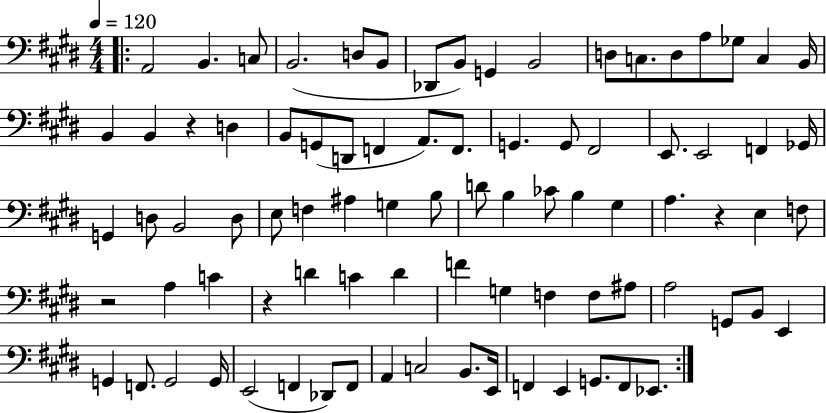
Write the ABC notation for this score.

X:1
T:
M:4/4
L:1/8
Q:1/4=120
K:E clef=bass
|: A,,4 B,,3 =C, | (B,,6 =D, B,, | _D,, B,,) =G,,2 B,,4 | =D, =C,3/2 =D, A, _G, =C,2 B,,/2 |
B,,2 B,,2 z2 =D,2 | B,, (=G,, =D,, =F,,2 A,,3/2) =F,,3/2 | =G,,3 =G,, F,,4 | E,,3/2 E,,4 =F,,2 _G,,/2 |
=G,,2 =D, B,,4 =D, | E, =F,2 ^A,2 =G,2 B, | =D B,2 _C B,2 G,2 | A,3 z2 E,2 =F, |
z4 A,2 =C2 | z2 =D2 =C2 =D2 | =F2 =G,2 =F,2 =F, ^A, | A,4 =G,, B,, E,,2 |
=G,,2 =F,,3/2 =G,,4 =G,,/2 | (E,,4 =F,,2 _D,,) =F,, | A,,2 =C,4 B,,3/2 E,,/2 | =F,,2 E,,2 =G,,3/2 =F,, _E,,3/2 :|